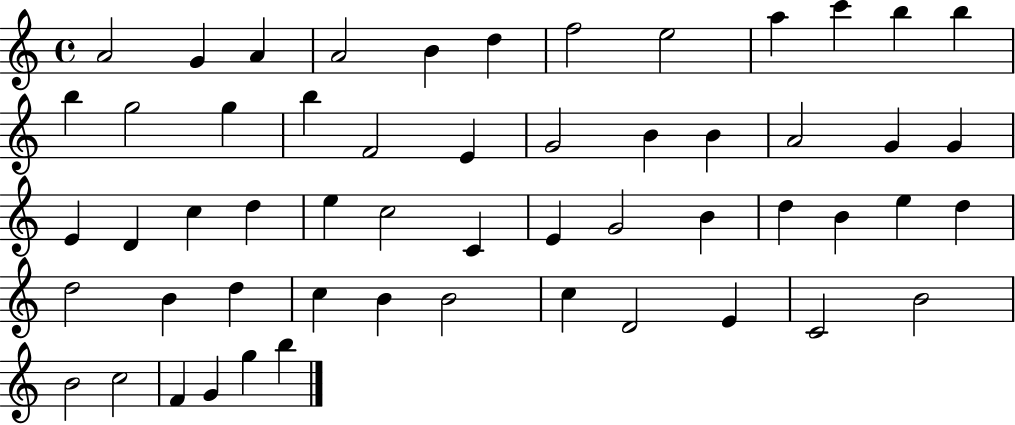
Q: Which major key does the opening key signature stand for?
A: C major